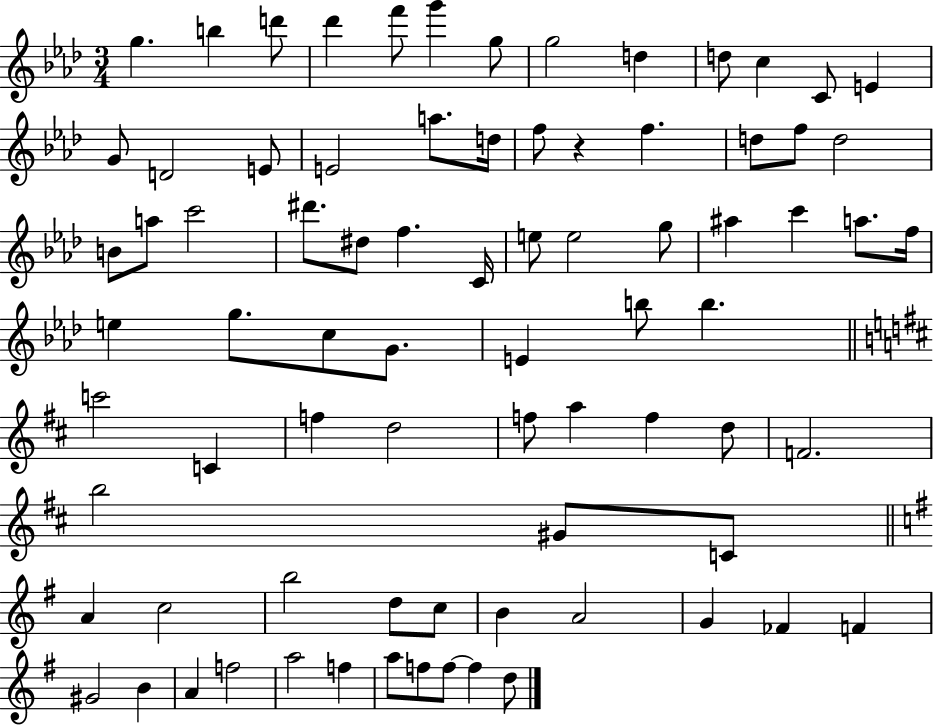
G5/q. B5/q D6/e Db6/q F6/e G6/q G5/e G5/h D5/q D5/e C5/q C4/e E4/q G4/e D4/h E4/e E4/h A5/e. D5/s F5/e R/q F5/q. D5/e F5/e D5/h B4/e A5/e C6/h D#6/e. D#5/e F5/q. C4/s E5/e E5/h G5/e A#5/q C6/q A5/e. F5/s E5/q G5/e. C5/e G4/e. E4/q B5/e B5/q. C6/h C4/q F5/q D5/h F5/e A5/q F5/q D5/e F4/h. B5/h G#4/e C4/e A4/q C5/h B5/h D5/e C5/e B4/q A4/h G4/q Fb4/q F4/q G#4/h B4/q A4/q F5/h A5/h F5/q A5/e F5/e F5/e F5/q D5/e